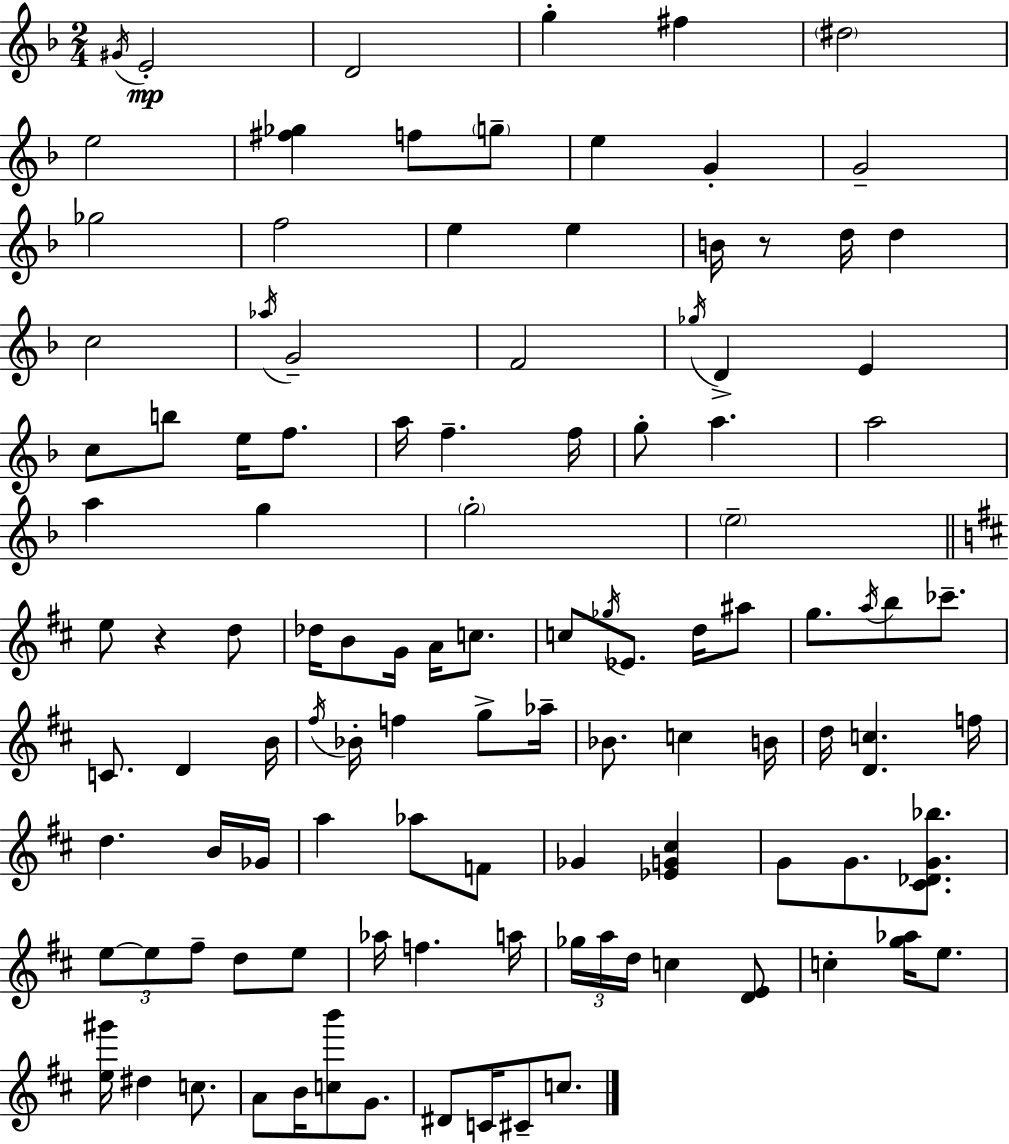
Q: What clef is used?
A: treble